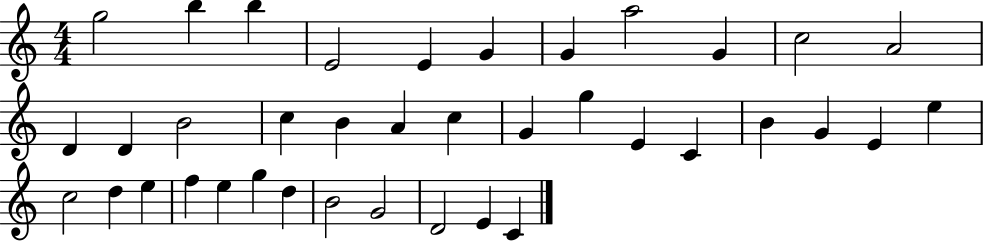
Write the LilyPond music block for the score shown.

{
  \clef treble
  \numericTimeSignature
  \time 4/4
  \key c \major
  g''2 b''4 b''4 | e'2 e'4 g'4 | g'4 a''2 g'4 | c''2 a'2 | \break d'4 d'4 b'2 | c''4 b'4 a'4 c''4 | g'4 g''4 e'4 c'4 | b'4 g'4 e'4 e''4 | \break c''2 d''4 e''4 | f''4 e''4 g''4 d''4 | b'2 g'2 | d'2 e'4 c'4 | \break \bar "|."
}